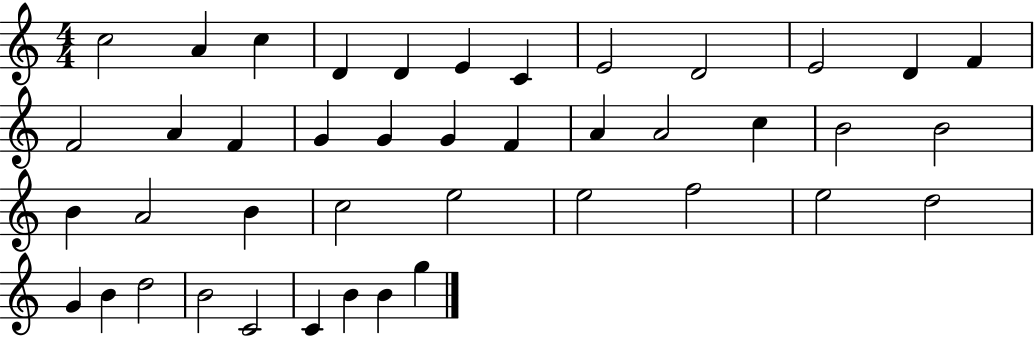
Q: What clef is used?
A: treble